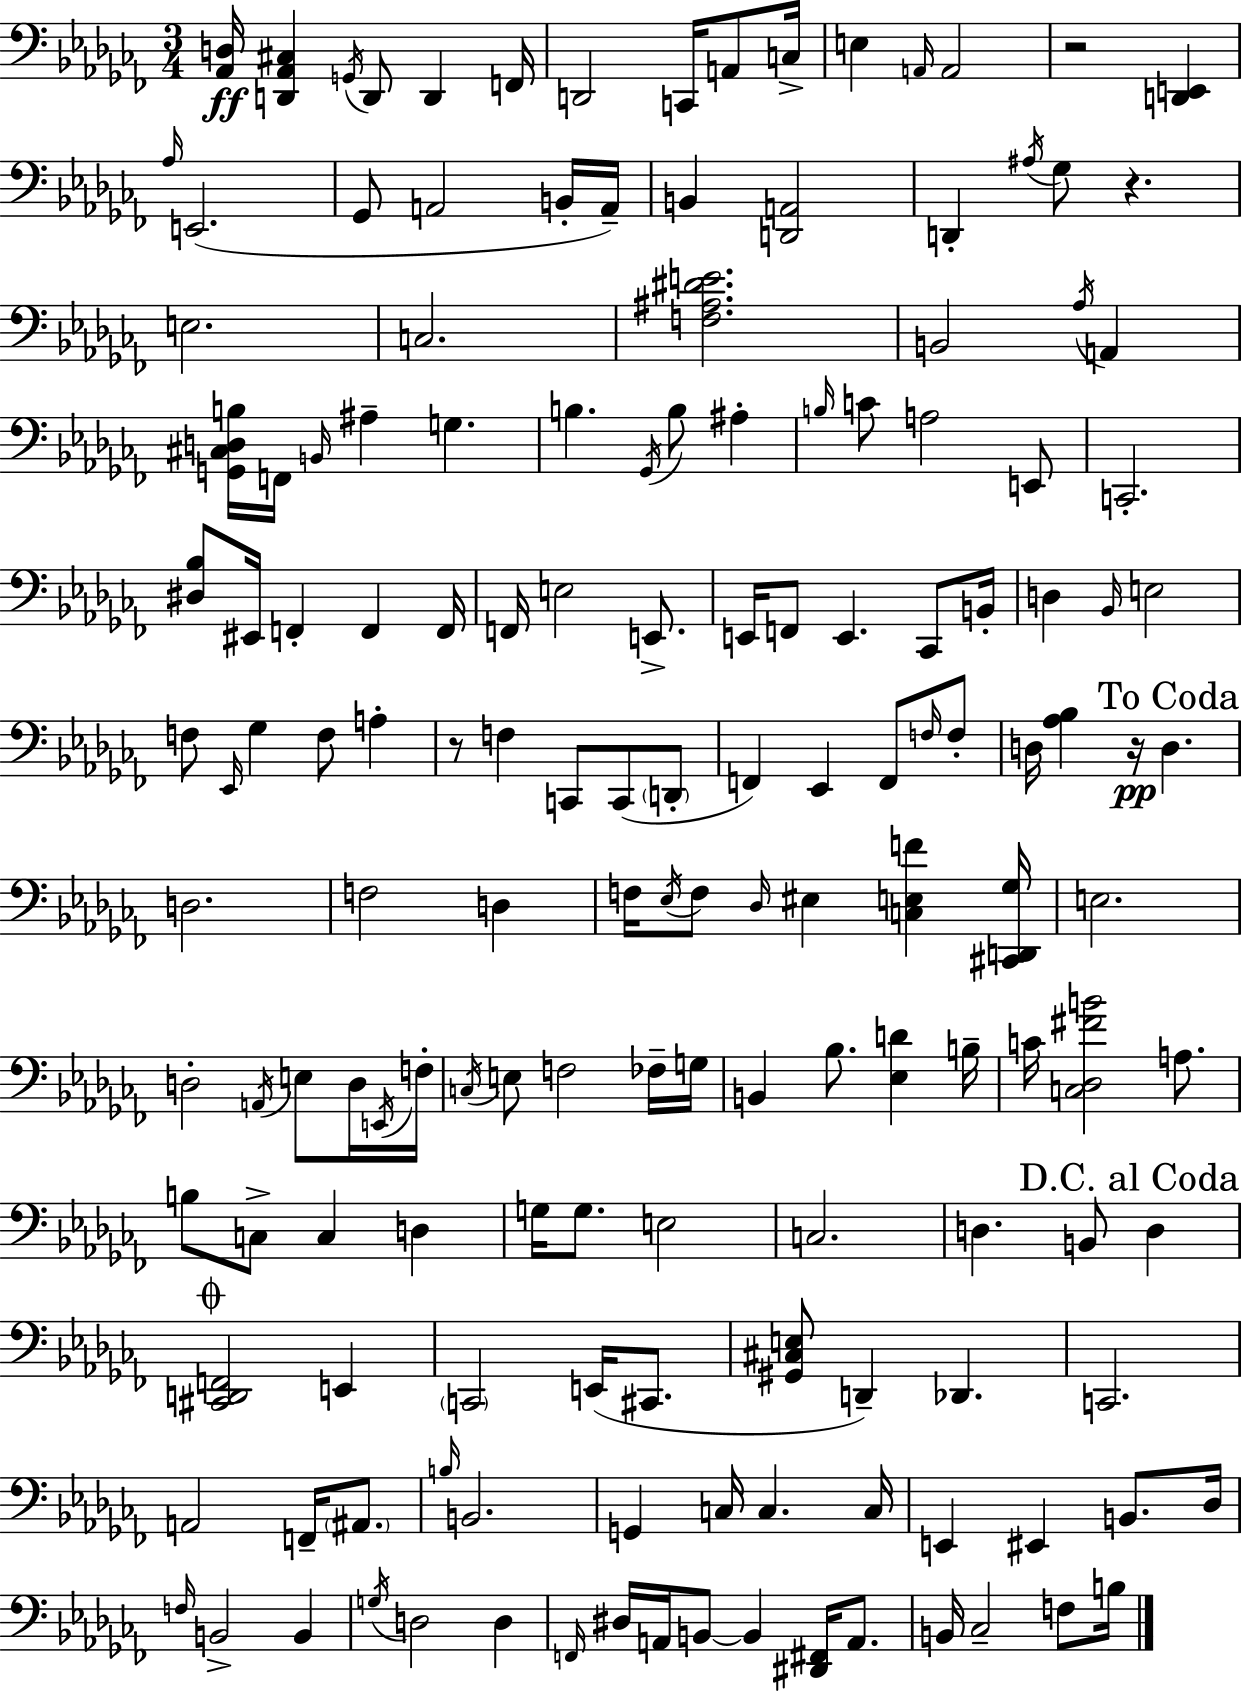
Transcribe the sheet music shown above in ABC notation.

X:1
T:
M:3/4
L:1/8
K:Abm clef=bass
!ff![A,,=D,]/2 [=D,,A,,^C,]2 {/=G,,/2} =D,, =D,,2 =F,,/2 | =D,,4 =C,,/2 =A,, !accent!=C,/2 | =E,2 {=A,,/2} =A,,4 | z4 [=D,,=E,,]2 |
{A,/2} (=E,,6 | G,, =A,,4 .=B,,/2 !tenuto!=A,,/2) | =B,,2 [=D,,=A,,]4 | .=D,,2 {/^A,/2} G, z3 |
=E,6 | =C,6 | [=F,^A,^D=E]6 | =B,,4 {/A,/2} =A,,2 |
[=G,,^C,=D,=B,]/2 =F,,/2 {=B,,/2} !tenuto!^A,2 =G,3 | =B,3 {/G,,/2} =B, .^A,2 | {=B,/2} =C =A,4 =E,, | .=C,,6 |
[^D,B,] ^E,,/2 .=F,,2 =F,,2 =F,,/2 | =F,,/2 =E,4 !accent!=E,,3/2 | =E,,/2 =F,, =E,,3 C,, .=B,,/2 | =D,2 {B,,/2} =E,4 |
=F, {E,,/2} G,2 =F, .=A,2 | z =F,2 =C,, (=C,, .=D,, | =F,,2) E,,2 =F,, {=F,/2} .=F, | =D,/2 [A,B,]2 !pp!z/2 =D,3 "^To Coda"|
=D,6 | =F,4 =D,2 | =F,/2 {/E,/2} =F, {D,/2} ^E,2 [=C,=E,=F]2 [^C,,=D,,G,]/2 | =E,6 |
.=D,4 {/=A,,/2} =E, =D,/2 {/=E,,/2} .=F,/2 | {/=C,/2} =E, =F,4 !tenuto!_F,/2 =G,/2 | =B,,2 _B,3/2 [E,=D]2 !tenuto!=B,/2 | =C/2 [=C,D,^F=B]4 =A,3/2 |
=B, !accent!=C, =C,2 =D,2 | =G,/2 =G,3/2 =E,4 | =C,6 | =D,3 =B,, =D,2 "^D.C. al Coda"|
!coda![^C,,=D,,=F,,]4 =E,,2 | =C,,4 (=E,,/2 ^C,,3/2 | [^G,,^C,=E,] !tenuto!=D,,2) _D,,3 | =C,,6 |
=A,,4 !tenuto!=F,,/2 ^A,,3/2 | {=B,/2} =B,,6 | =G,,2 =C,/2 =C,3 =C,/2 | =E,,2 ^E,,2 =B,,3/2 D,/2 |
{=F,/2} !accent!=B,,4 =B,,2 | {/=G,/2} =D,4 =D,2 | {=F,,/2} ^D,/2 =A,,/2 =B,,- =B,,2 [^D,,^F,,]/2 =A,,3/2 | =B,,/2 !tenuto!C,4 =F, =B,/2 |]